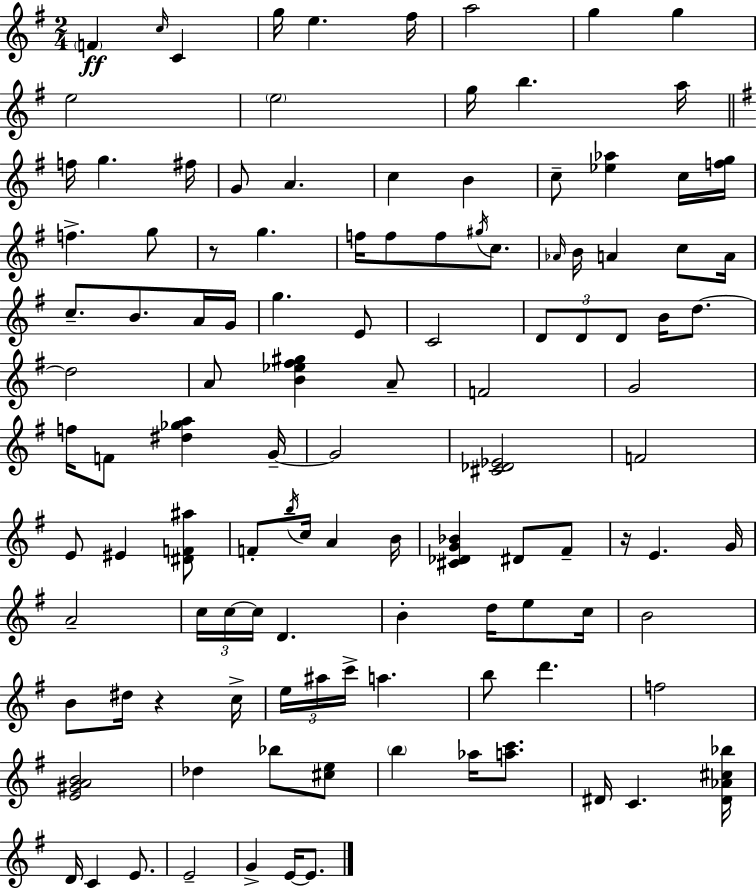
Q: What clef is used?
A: treble